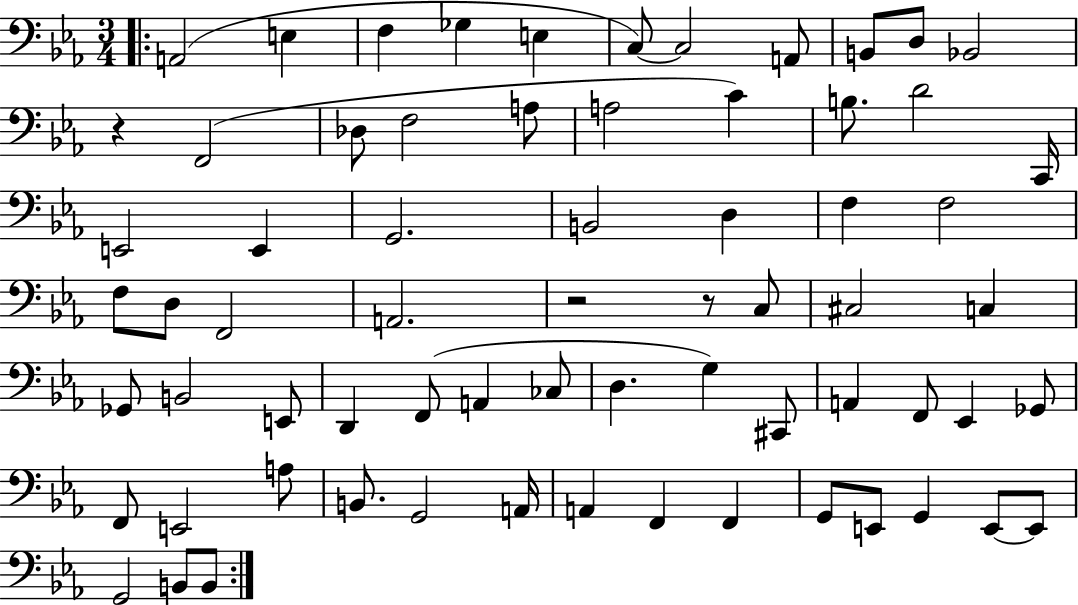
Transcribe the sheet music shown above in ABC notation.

X:1
T:
M:3/4
L:1/8
K:Eb clef=bass
|: (=A,,4 =E,2 | F,2 _G,2 =E,2 | C,-) C,4 =A,, | =B,, D, _B,,4 |
z2 (F,,4 | _D, F,4 =A, | =A,4 C2) | =B,3/2 D4 C,,/2 |
=E,,4 =E,,2 | G,,6 | =B,,4 D,2 | F,2 F,4 |
F, D, F,,4 | =A,,6 | z4 z C, | ^C,4 =C,2 |
_G,, =B,,4 =E,, | D,,2 (F,, =A,,2 _C, | D,3 G,2) ^C,, | =A,,2 F,, E,,2 _G,, |
F,, =E,,4 =A, | =B,,3/2 G,,4 =A,,/2 | =A,,2 F,,2 F,,2 | G,, =E,, G,,2 =E,,- =E,, |
G,,4 =B,, =B,, :|